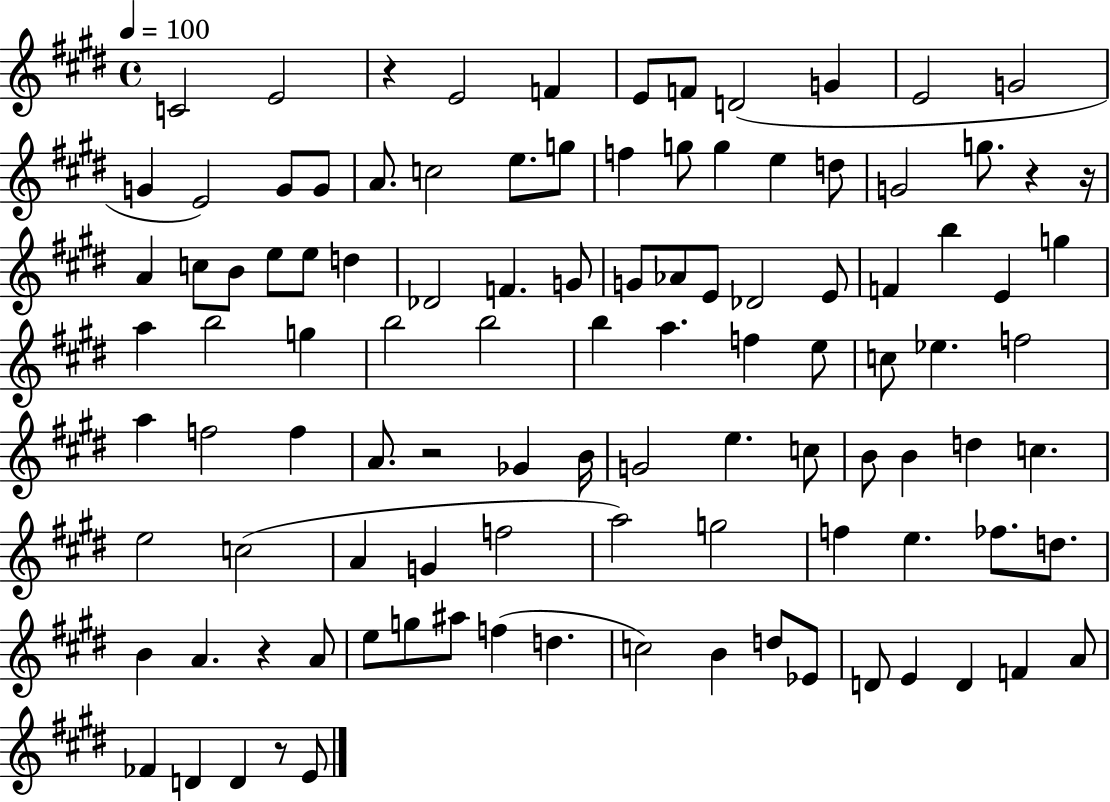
X:1
T:
M:C
L:1/8
Q:1/4=100
K:E
=C4 E4 | z2 E4 =F2 | E =F (=D4 =G2 | E4 =G4 |
=G2 E4) =G =G | A3/2 =c4 e3/2 =g | =f2 =g =g2 e2 =d | =G4 =g3/2 z2 z/2 |
A2 =c B e e =d2 | _D4 =F3 =G | =G _A E _D4 E | =F2 b2 E2 =g2 |
a2 b4 =g2 | b4 b4 | b2 a3 =f2 e | =c _e3 =f4 |
a2 =f4 =f2 | A3/2 z4 _G2 B/2 | =G4 e3 =c | B B2 =d2 =c3 |
e4 (=c4 | A2 =G2 =f4 | a4) =g4 | =f2 e3 _f3/2 =d3/2 |
B2 A3 z2 A | e =g ^a (=f2 =d3 | =c4) B2 =d _E | =D E2 =D2 =F2 A |
_F2 =D2 =D2 z E |]